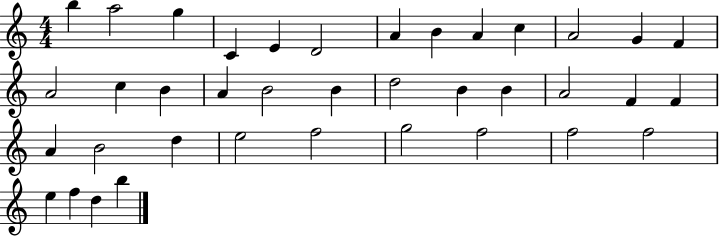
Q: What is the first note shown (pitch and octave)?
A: B5